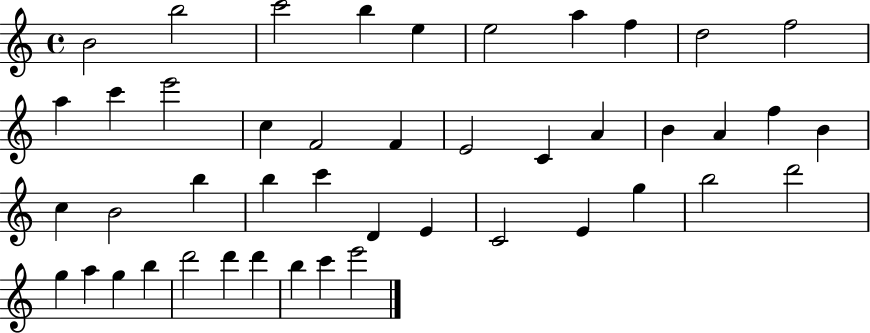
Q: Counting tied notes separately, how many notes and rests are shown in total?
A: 45